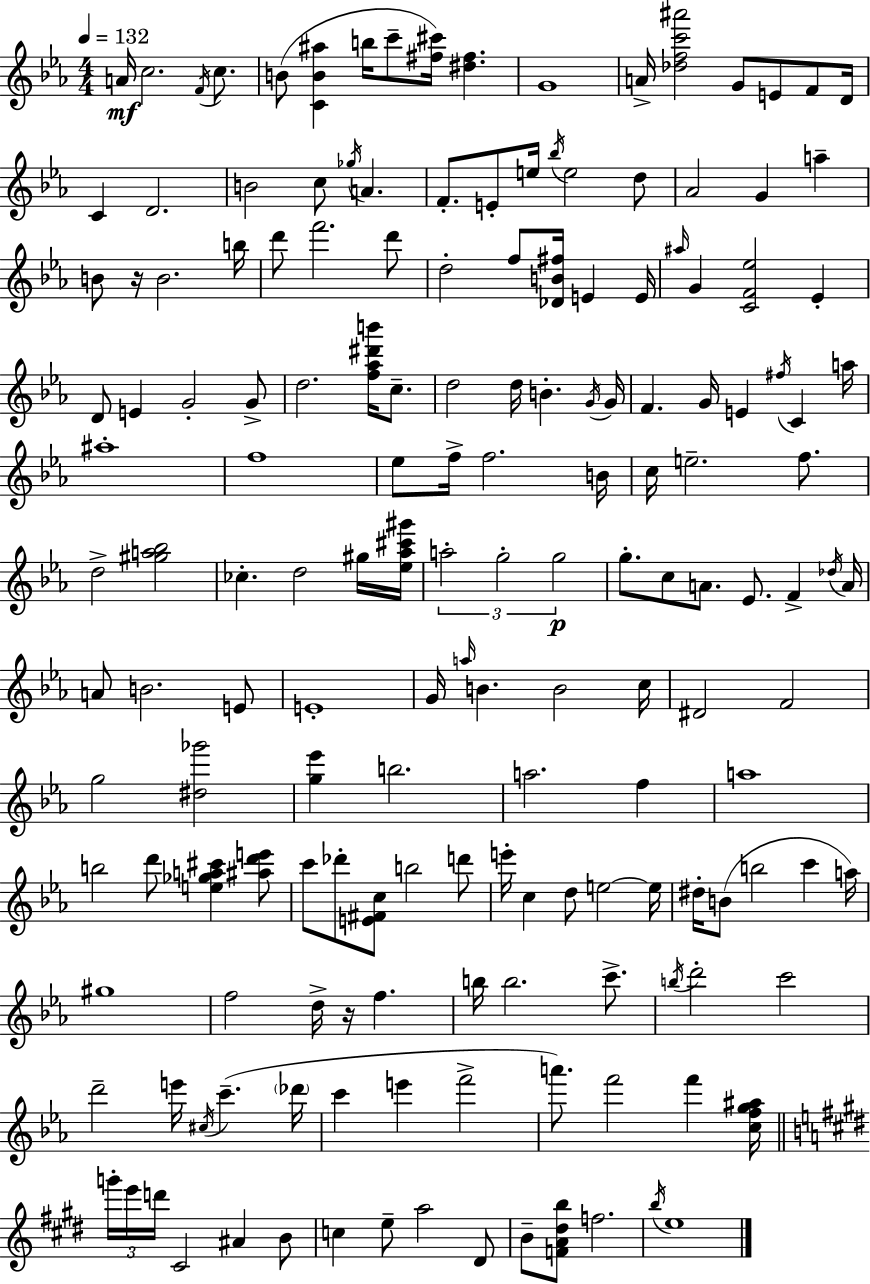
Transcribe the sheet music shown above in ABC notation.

X:1
T:
M:4/4
L:1/8
Q:1/4=132
K:Cm
!mf!=A/2 c6 {/F/2} c3/2 | (=B [C=B^a]2 =b/2 !tenuto!c' [^f^c']/2) [^d^f]3 | G8 | !accent!=A/2 [_dfc'^a']4 G =E F =D/2 |
C2 D6 | =B4 c {/_g/2} =A3 | .F3/2 .=E =e/2 {/b/2} =e4 d | A4 G2 !tenuto!=a2 |
=B z/2 =B6 =b/2 | d' f'6 d' | .d4 f [_D=B^f]/2 =E2 =E/2 | {^a/2} G2 [CFe]4 .E2 |
D =E2 .G4 !accent!G | d6 [fa^d'=b']/2 !tenuto!c3/2 | d4 d/2 .=B3 {/G/2} G/2 | F3 G/2 =E2 {/^f/2} C2 =a/2 |
.^a8 | f8 | e !accent!f/2 f6 =B/2 | c/2 !tenuto!=e6 f3/2 |
!accent!d4 [^g=ab]4 | ._c3 d4 ^g/2 [ea^c'^g']/2 | (3.=a4 .g4 !p!g4 | .g3/2 c =A3/2 E3/2 !accent!F2 {/_d/2} =A/2 |
=A =B6 =E | .=E8 | G/2 {=a/2} =B3 =B4 c/2 | ^D4 F4 |
g4 [^d_g']4 | [ge']2 =b6 | =a6 f2 | =a8 |
=b4 d' [=e_g=a^c']2 [^ad'=e'] | c' ._d' [=E^Fc] =b4 =d' | .=e'/2 c2 d =e4- =e/2 | .^d/2 (=B =b4 c'2 =a/2) |
^g8 | f4 !accent!d/2 z/2 f3 | =b/2 =b6 !accent!c'3/2 | {/=b/2} .d'4 c'4 |
!tenuto!d'4 =e'/2 {/^c/2} (!tenuto!=c'3 _d'/2 | c'2 =e'2 !accent!f'4 | =a'3/2) f'4 f'2 [cfg^a]/2 ||
K:E
(3.=g'/2 e'/2 =d'/2 C4 ^A2 B | =c2 !tenuto!e a4 D | !tenuto!B [=FAdb] =f6 | {/b/2} e8 |]